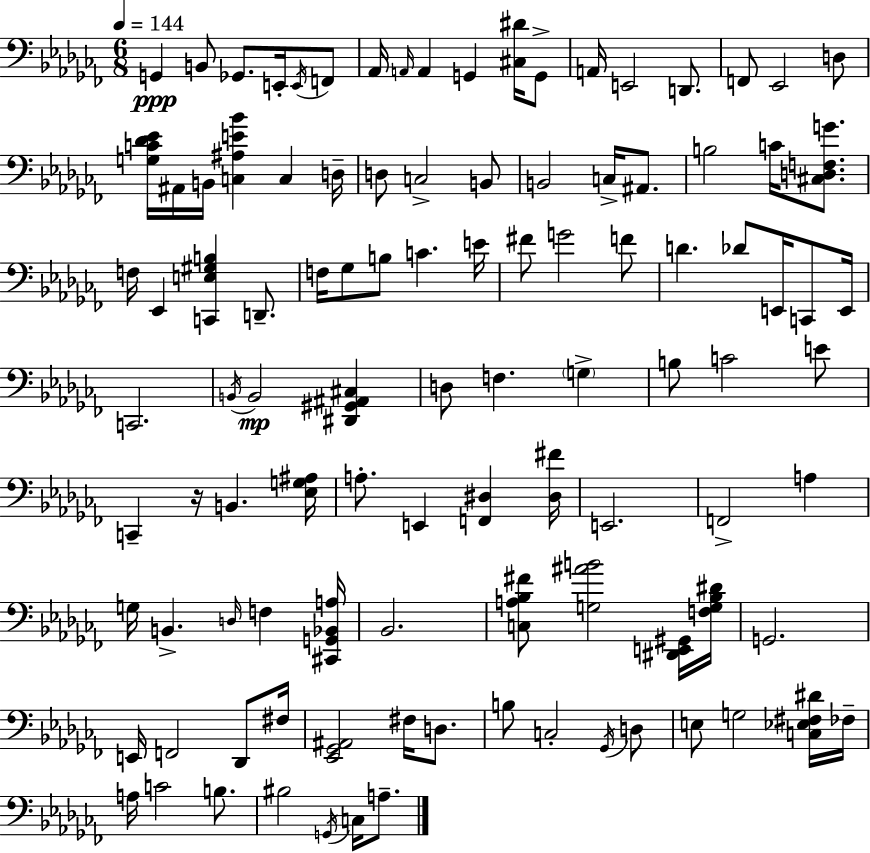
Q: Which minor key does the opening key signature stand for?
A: Ab minor